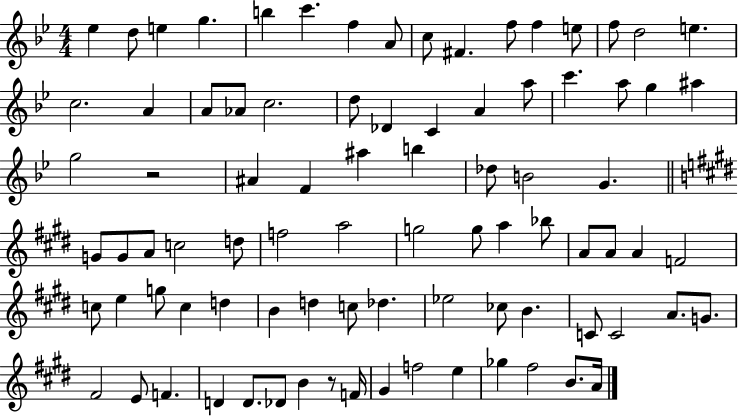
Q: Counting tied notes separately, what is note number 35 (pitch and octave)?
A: B5